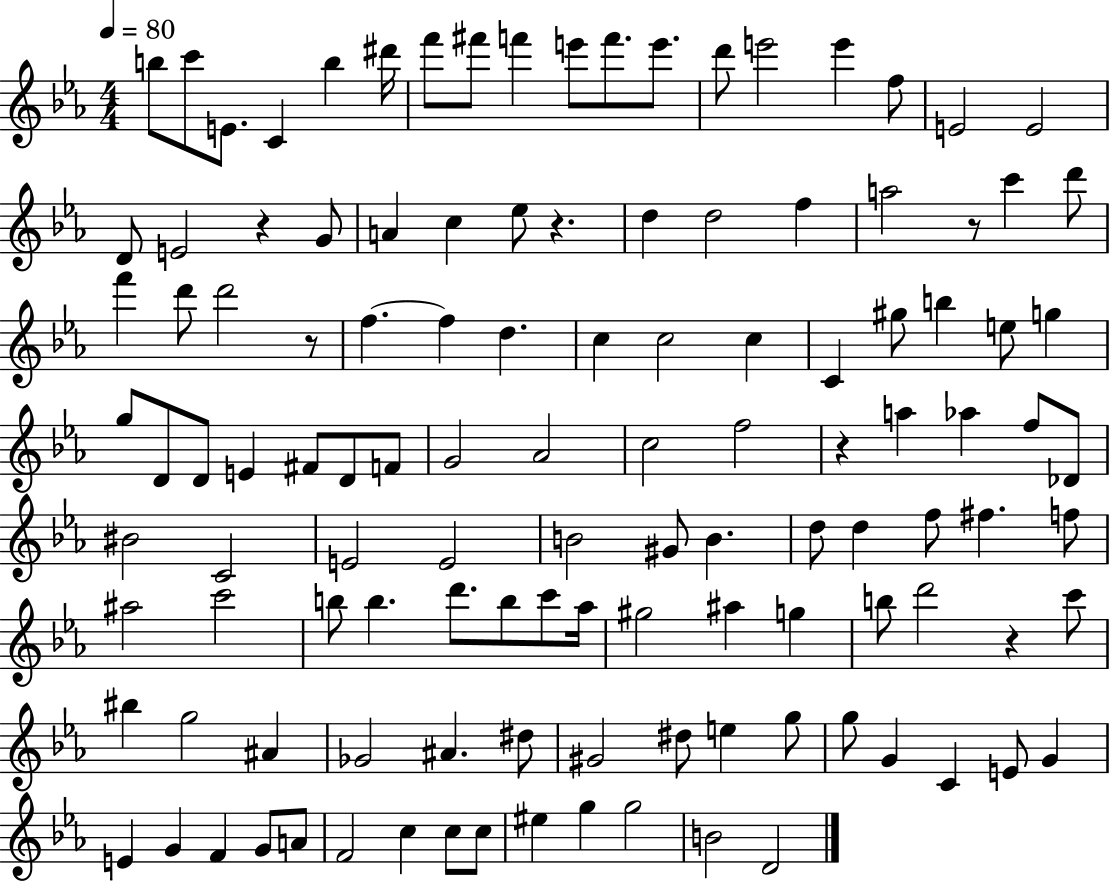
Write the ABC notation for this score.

X:1
T:
M:4/4
L:1/8
Q:1/4=80
K:Eb
=b c' =E3/2 C2 =b2 ^d'/2 | f' ^f' =f'2 =e' =f'3/2 =e'3/2 | d' =e'4 =e'2 f | =E4 =E4 |
D =E4 z2 G | =A2 c2 e z3 | d2 d4 f2 | =a4 z c'2 d' |
f'2 d' d'4 z | f3- f2 d3 | c2 c4 c2 | C2 ^g =b2 =e =g2 |
g D D =E2 ^F D =F | G4 A4 | c4 f4 | z2 =a2 _a2 f _D |
^B4 C4 | =E4 =E4 | =B4 ^G =B3 | d d2 f ^f3 =f |
^a4 c'4 | =b =b3 d'3/2 =b c' a/2 | ^g4 ^a2 =g2 | =b d'4 z2 c' |
^b2 g4 ^A2 | _G4 ^A3 ^d | ^G4 ^d =e2 =g | g G2 C2 =E G2 |
=E2 G2 F2 G =A | F4 c2 c c | ^e2 g2 g4 | =B4 D4 |]